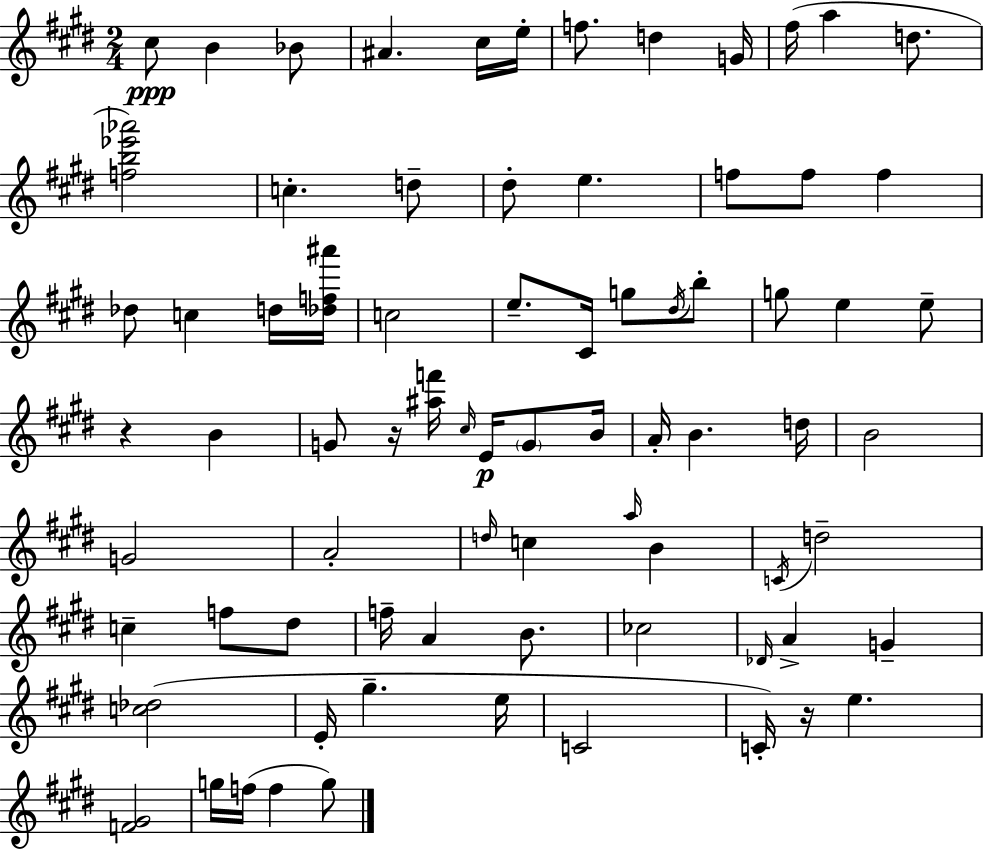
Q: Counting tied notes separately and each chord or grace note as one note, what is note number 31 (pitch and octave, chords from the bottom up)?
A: G5